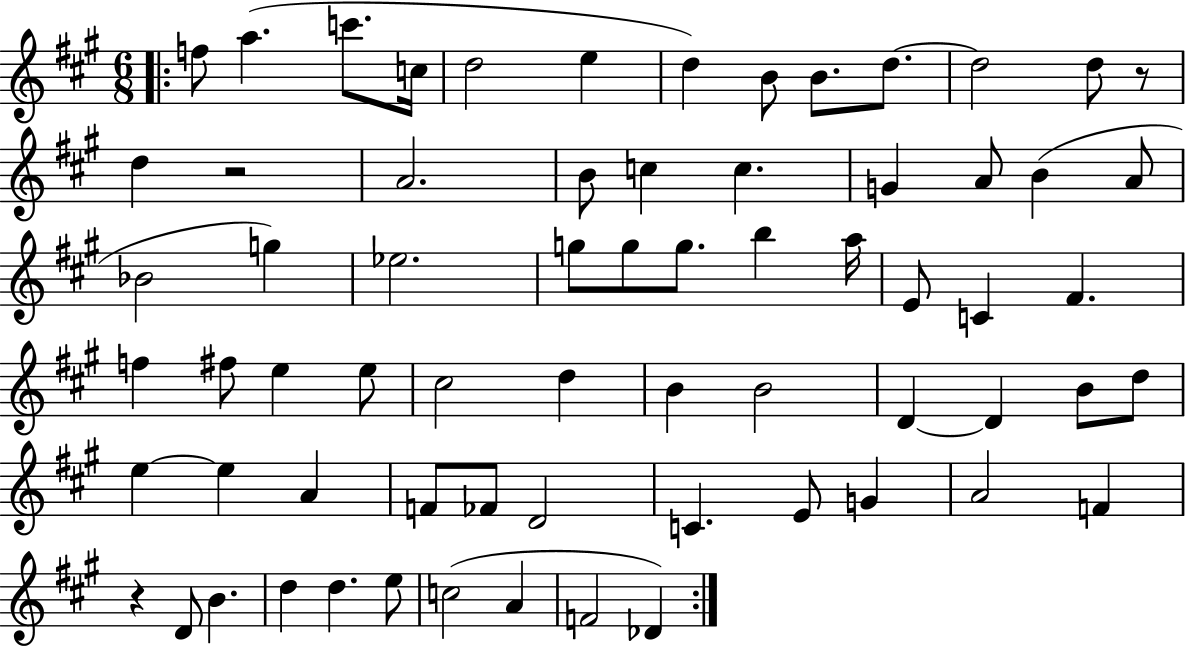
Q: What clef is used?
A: treble